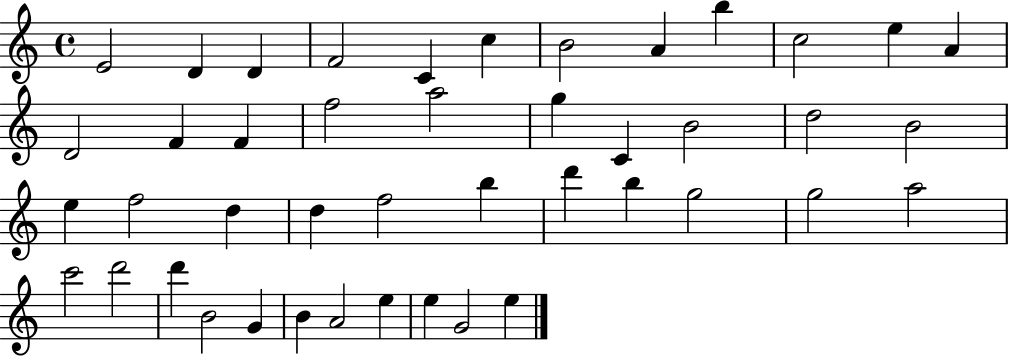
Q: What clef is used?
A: treble